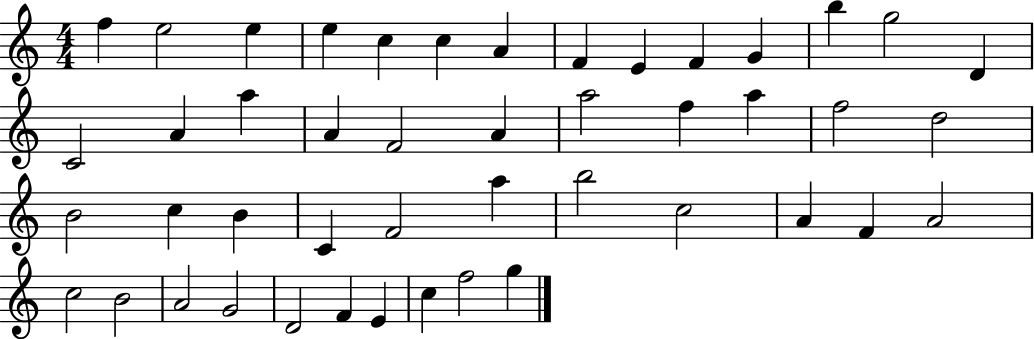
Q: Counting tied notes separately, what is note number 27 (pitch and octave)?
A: C5